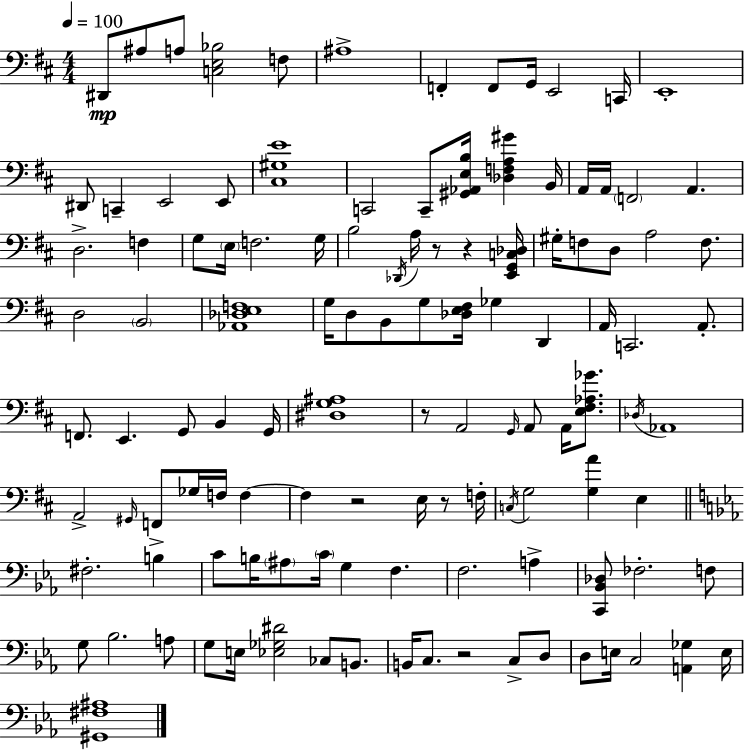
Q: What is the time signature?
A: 4/4